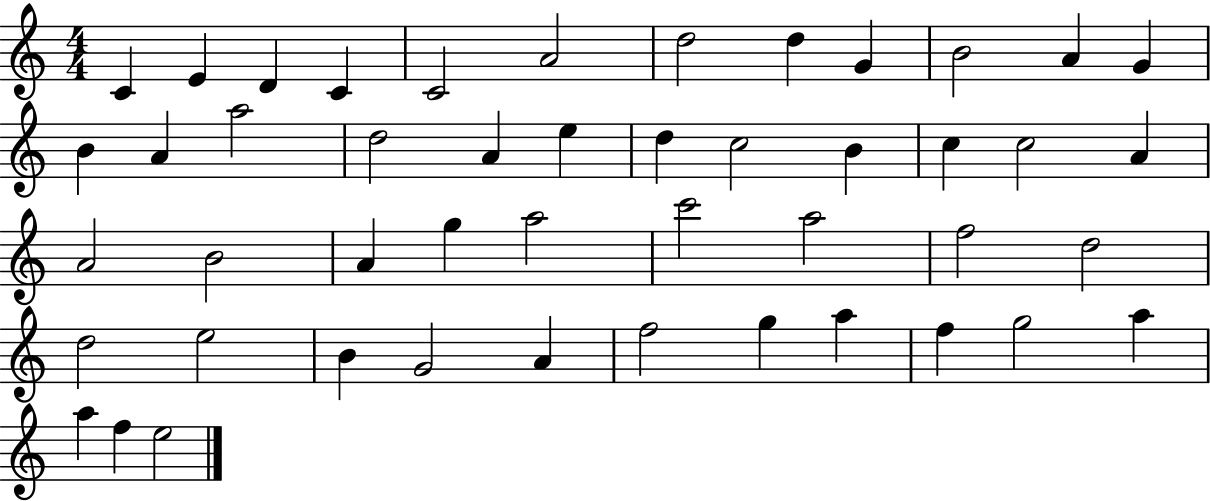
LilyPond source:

{
  \clef treble
  \numericTimeSignature
  \time 4/4
  \key c \major
  c'4 e'4 d'4 c'4 | c'2 a'2 | d''2 d''4 g'4 | b'2 a'4 g'4 | \break b'4 a'4 a''2 | d''2 a'4 e''4 | d''4 c''2 b'4 | c''4 c''2 a'4 | \break a'2 b'2 | a'4 g''4 a''2 | c'''2 a''2 | f''2 d''2 | \break d''2 e''2 | b'4 g'2 a'4 | f''2 g''4 a''4 | f''4 g''2 a''4 | \break a''4 f''4 e''2 | \bar "|."
}